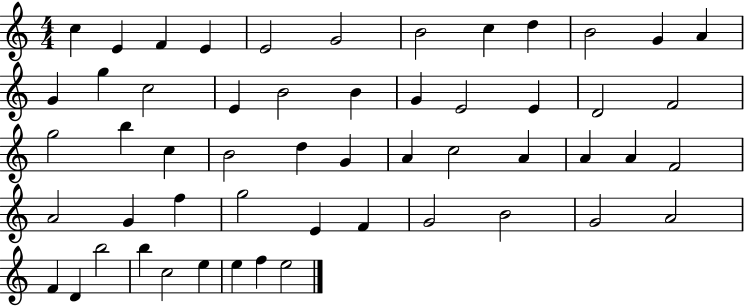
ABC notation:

X:1
T:
M:4/4
L:1/8
K:C
c2 E2 F2 E2 | E4 G4 | B4 c2 d2 | B4 G2 A2 |
G2 g2 c4 | E2 B4 B2 | G2 E4 E2 | D4 F4 |
g4 b2 c2 | B4 d2 G2 | A2 c4 A2 | A2 A2 F4 |
A4 G2 f2 | g4 E2 F2 | G4 B4 | G4 A4 |
F2 D2 b4 | b2 c4 e2 | e2 f2 e4 |]